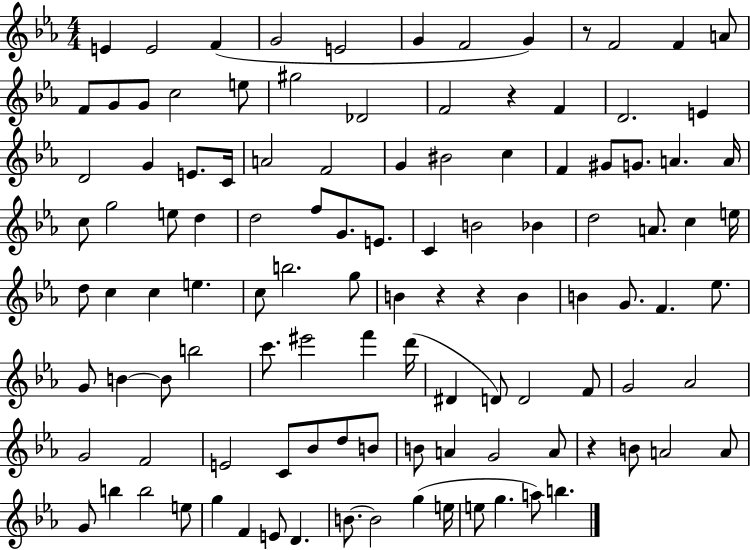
X:1
T:
M:4/4
L:1/8
K:Eb
=E2 =E4 (F2 | G4 =E4 | G2 F4 G2) | z F4 F2 =A |
F G G c4 =e | ^g4 _D4 | F4 z2 F2 | D6 =E2 |
D4 G2 =E3/2 C/2 | =A4 F4 | G2 ^B4 c2 | F2 ^G =G3/2 =A3 =A/2 |
c g4 =e d2 | d4 f G3/2 =E3/2 | C2 =B4 _B2 | d4 =A3/2 c2 =e/2 |
d c2 c2 =e3 | c =b6 g | =B2 z2 z2 =B2 | =B2 G3/2 F3 e3/2 |
G =B2- =B =b4 | c'3/2 ^e'4 f'2 (d'/2 | ^D2 =D) =D4 F | G4 A4 |
G4 F4 | =E4 C B d =B | =B =A2 G4 =A | z2 =B =A4 =A |
G =b2 =b4 =e | g2 F2 =E D3 | =B3/2- =B4 (g2 =e/2 | =e g3 =a) =b3 |]